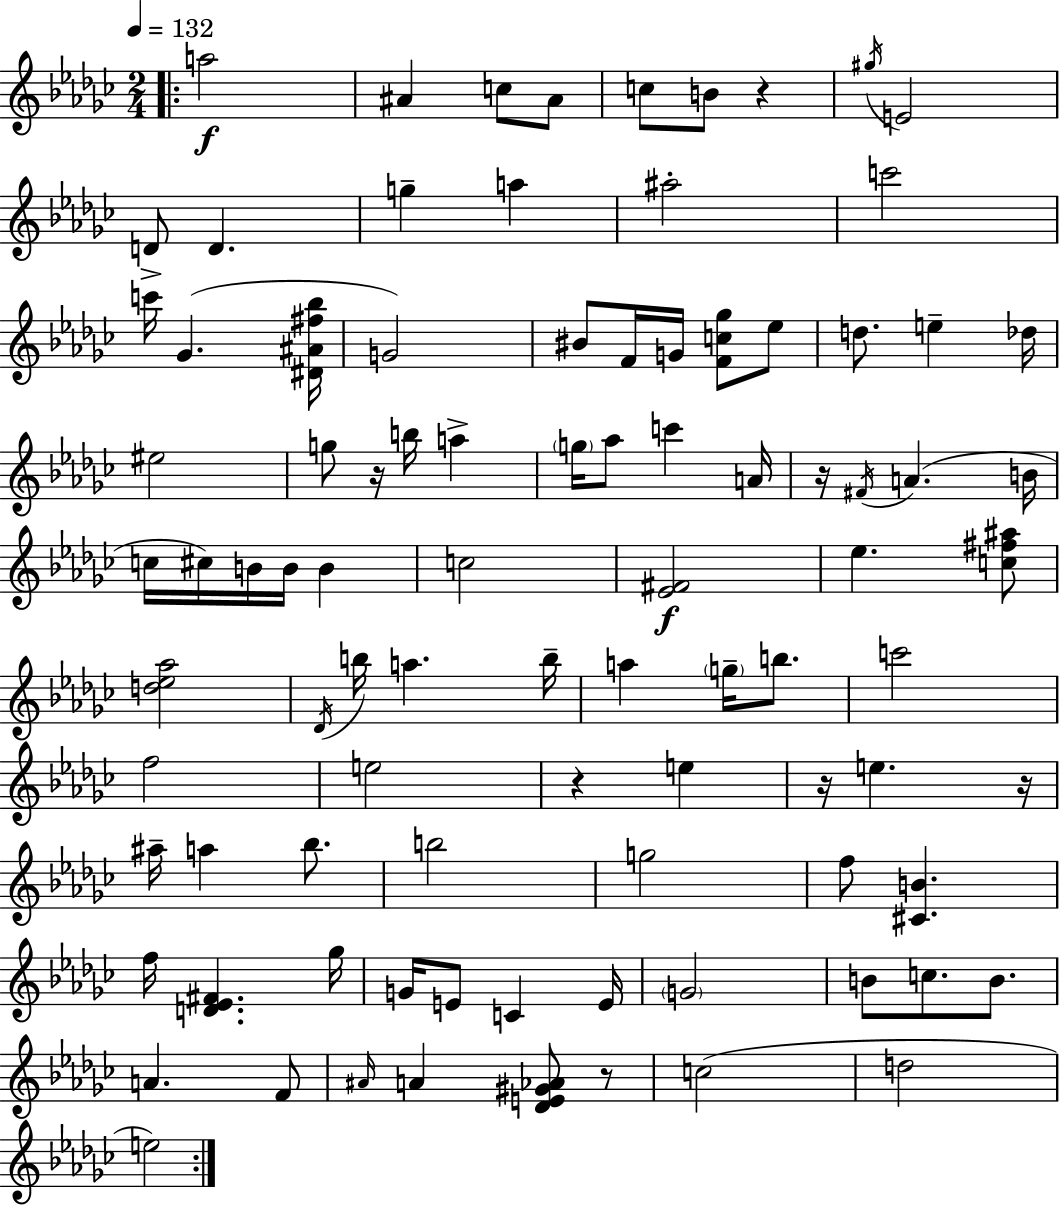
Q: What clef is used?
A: treble